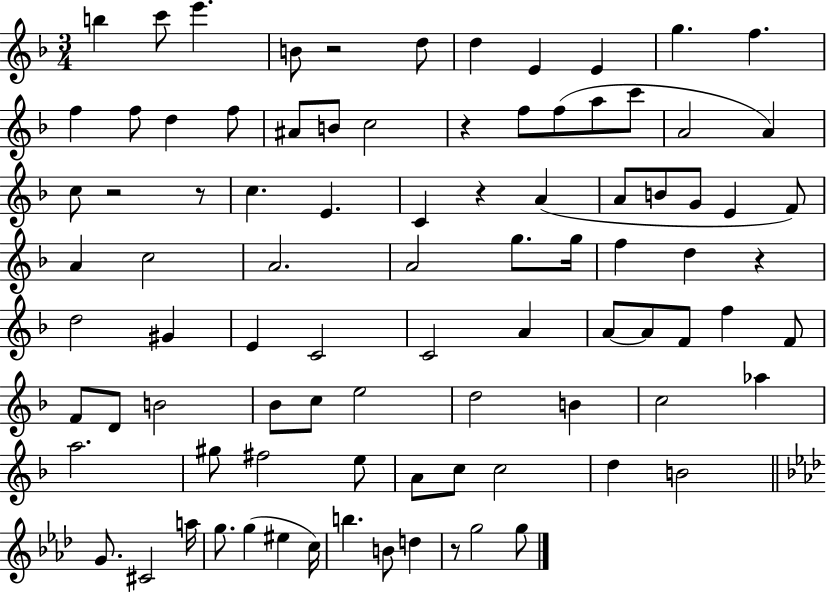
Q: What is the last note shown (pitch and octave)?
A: G5